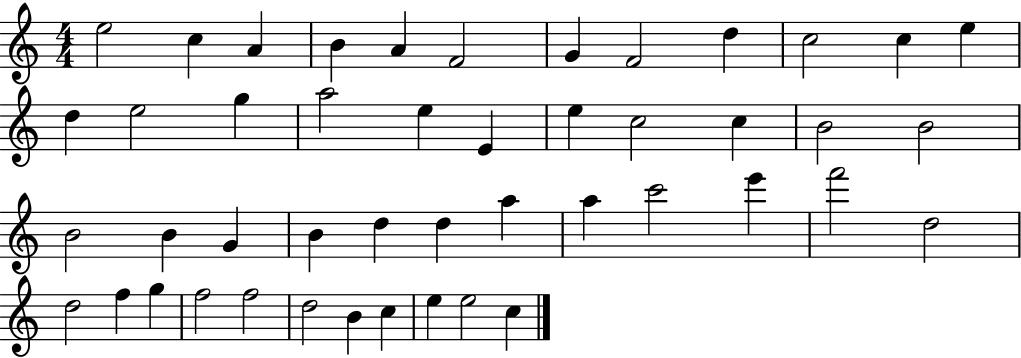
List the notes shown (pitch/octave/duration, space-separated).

E5/h C5/q A4/q B4/q A4/q F4/h G4/q F4/h D5/q C5/h C5/q E5/q D5/q E5/h G5/q A5/h E5/q E4/q E5/q C5/h C5/q B4/h B4/h B4/h B4/q G4/q B4/q D5/q D5/q A5/q A5/q C6/h E6/q F6/h D5/h D5/h F5/q G5/q F5/h F5/h D5/h B4/q C5/q E5/q E5/h C5/q